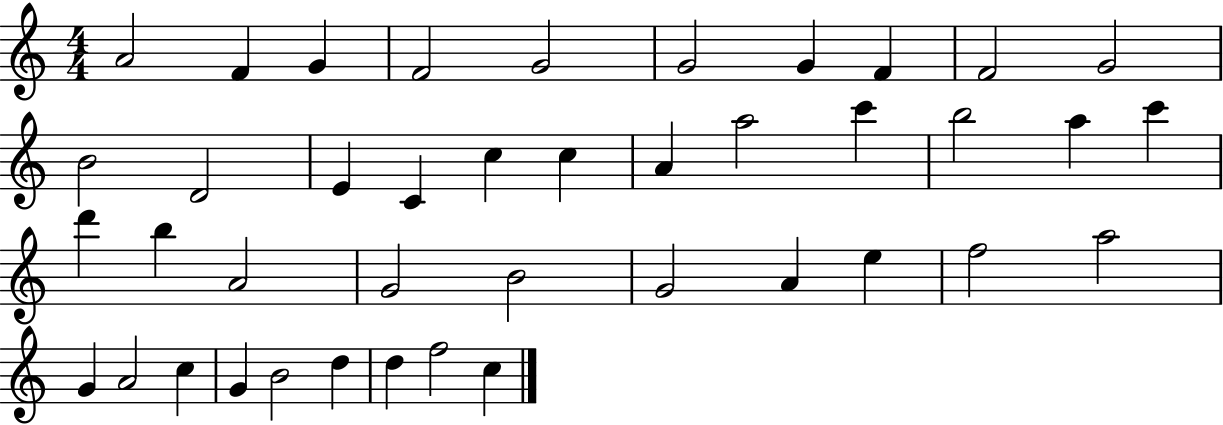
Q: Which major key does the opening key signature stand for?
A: C major